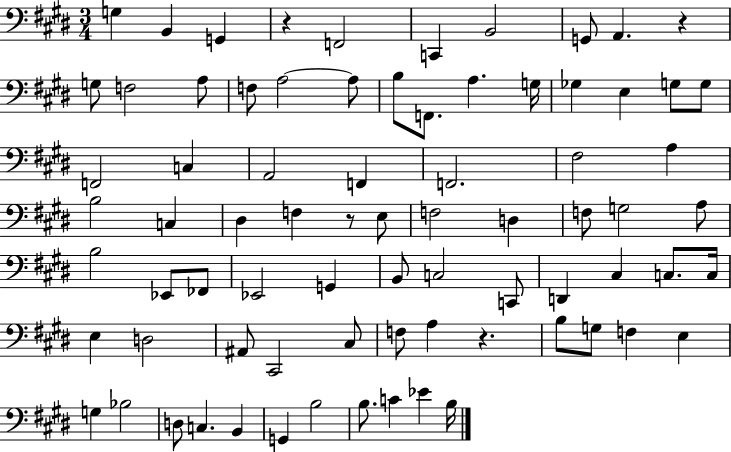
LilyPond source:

{
  \clef bass
  \numericTimeSignature
  \time 3/4
  \key e \major
  g4 b,4 g,4 | r4 f,2 | c,4 b,2 | g,8 a,4. r4 | \break g8 f2 a8 | f8 a2~ a8 | b8 f,8. a4. g16 | ges4 e4 g8 g8 | \break f,2 c4 | a,2 f,4 | f,2. | fis2 a4 | \break b2 c4 | dis4 f4 r8 e8 | f2 d4 | f8 g2 a8 | \break b2 ees,8 fes,8 | ees,2 g,4 | b,8 c2 c,8 | d,4 cis4 c8. c16 | \break e4 d2 | ais,8 cis,2 cis8 | f8 a4 r4. | b8 g8 f4 e4 | \break g4 bes2 | d8 c4. b,4 | g,4 b2 | b8. c'4 ees'4 b16 | \break \bar "|."
}